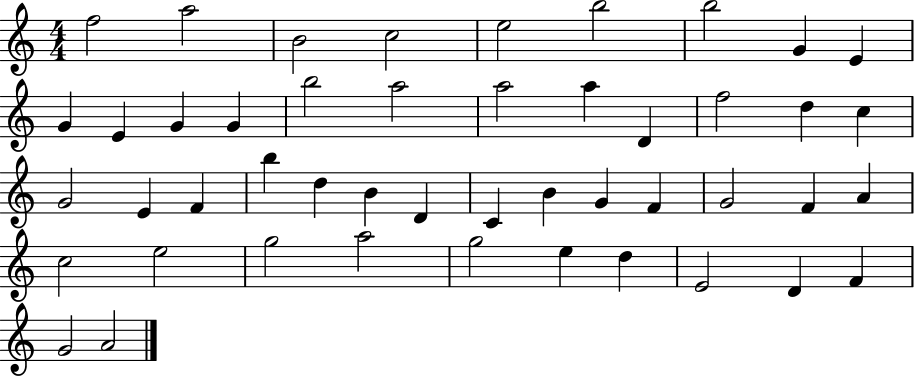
X:1
T:
M:4/4
L:1/8
K:C
f4 a4 | B4 c4 | e4 b4 | b4 G2 E2 |
G2 E2 G2 G2 | b4 a4 | a4 a2 D2 | f4 d2 c2 |
G4 E2 F2 | b2 d2 B2 D2 | C2 B2 G2 F2 | G4 F2 A2 |
c4 e4 | g4 a4 | g4 e2 d2 | E4 D2 F2 |
G4 A4 |]